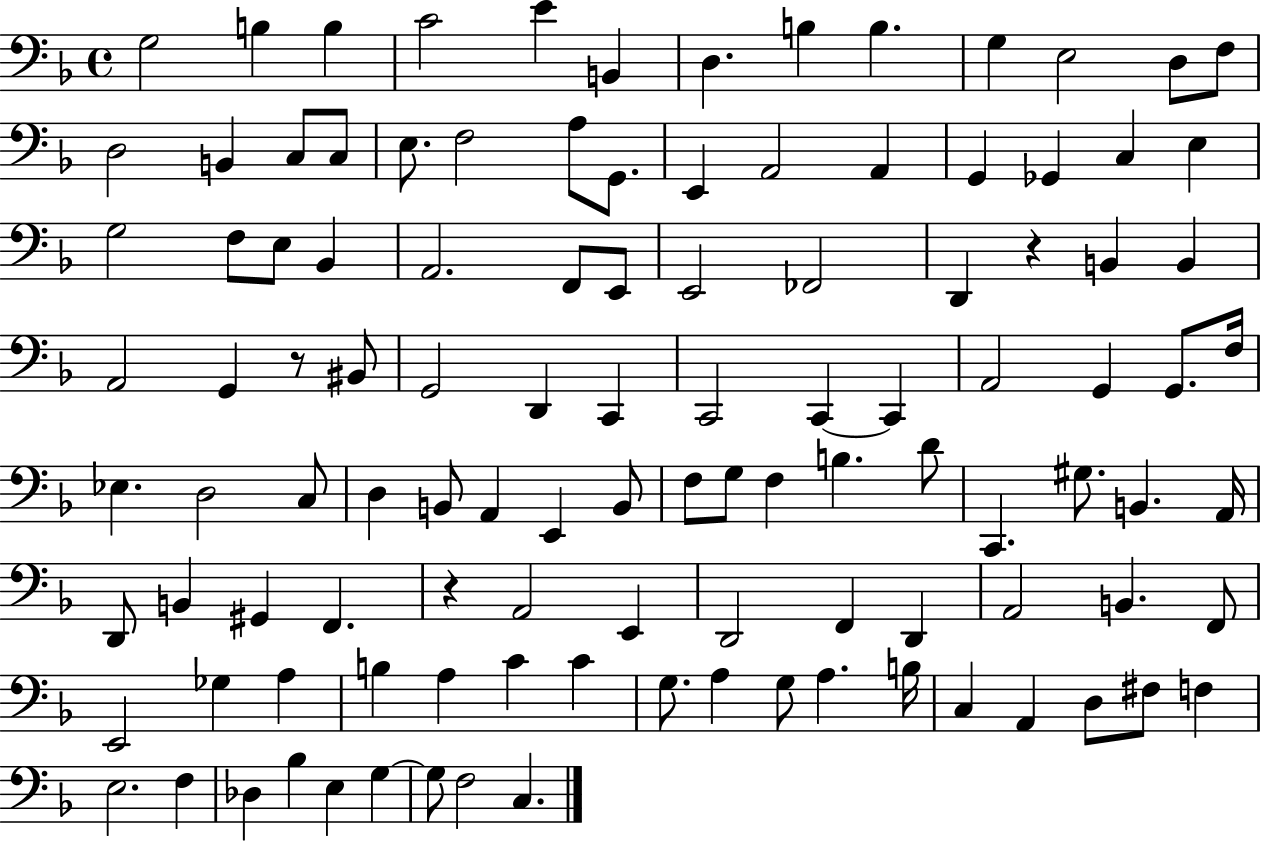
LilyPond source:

{
  \clef bass
  \time 4/4
  \defaultTimeSignature
  \key f \major
  g2 b4 b4 | c'2 e'4 b,4 | d4. b4 b4. | g4 e2 d8 f8 | \break d2 b,4 c8 c8 | e8. f2 a8 g,8. | e,4 a,2 a,4 | g,4 ges,4 c4 e4 | \break g2 f8 e8 bes,4 | a,2. f,8 e,8 | e,2 fes,2 | d,4 r4 b,4 b,4 | \break a,2 g,4 r8 bis,8 | g,2 d,4 c,4 | c,2 c,4~ c,4 | a,2 g,4 g,8. f16 | \break ees4. d2 c8 | d4 b,8 a,4 e,4 b,8 | f8 g8 f4 b4. d'8 | c,4. gis8. b,4. a,16 | \break d,8 b,4 gis,4 f,4. | r4 a,2 e,4 | d,2 f,4 d,4 | a,2 b,4. f,8 | \break e,2 ges4 a4 | b4 a4 c'4 c'4 | g8. a4 g8 a4. b16 | c4 a,4 d8 fis8 f4 | \break e2. f4 | des4 bes4 e4 g4~ | g8 f2 c4. | \bar "|."
}